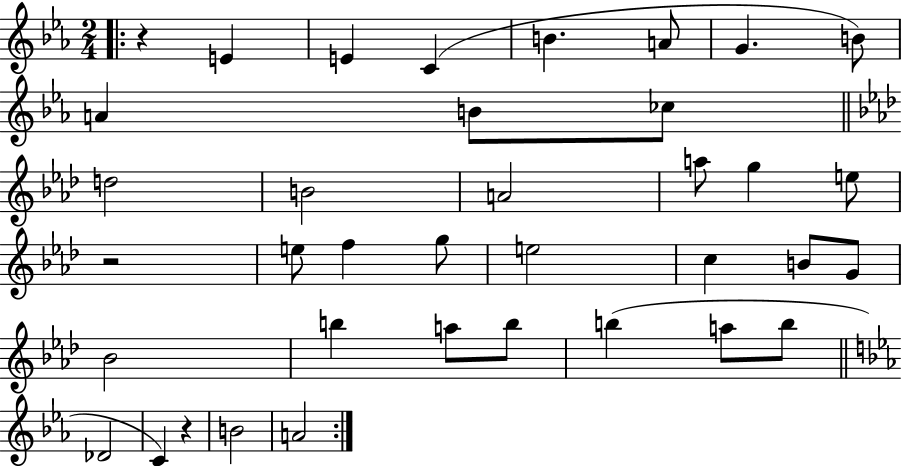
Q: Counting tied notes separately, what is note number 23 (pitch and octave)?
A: G4